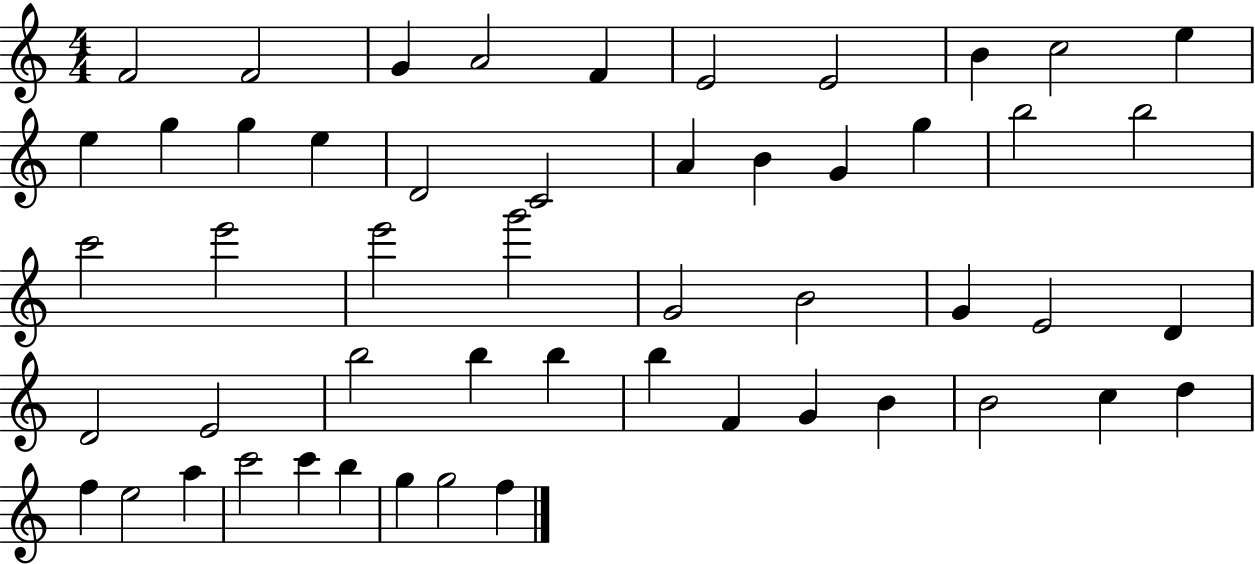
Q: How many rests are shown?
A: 0